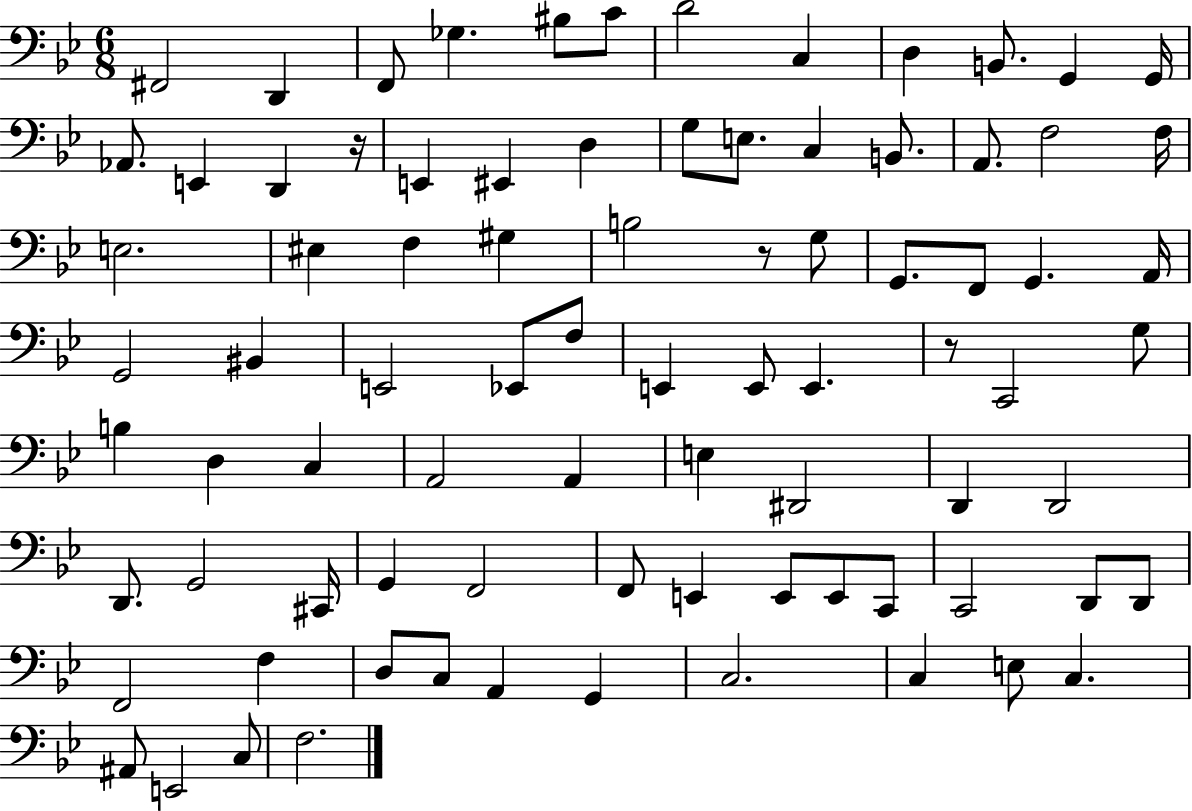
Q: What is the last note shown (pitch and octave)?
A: F3